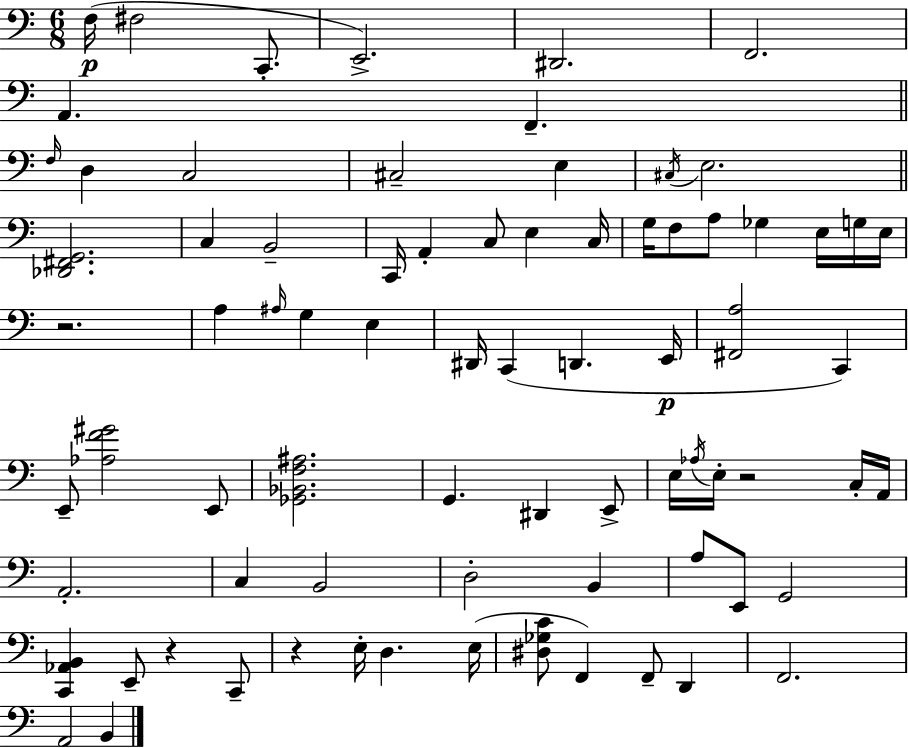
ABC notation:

X:1
T:
M:6/8
L:1/8
K:Am clef=bass
(!p!F,/2 ^F,4 .C,,3/2 | !accent!E,,6) | ^D,,6 | F,,6 |
A,,3 !tenuto!F,,3 ||
K:C clef=bass
{F,/2} D,2 C,4 | !tenuto!^C,4 E,2 | {/^C,/2} E,6 ||
K:C clef=bass
[_D,,^F,,G,,]6 | C,2 !tenuto!B,,4 | C,,/2 .A,,2 C, E,2 C,/2 | G,/2 F, A, _G,2 E,/2 =G,/2 E,/2 |
z6 | A,2 {^A,/2} G,2 E,2 | ^D,,/2 (C,,2 =D,,3 !p!E,,/2 | [^F,,A,]4 C,,2) |
!tenuto!E,, [_A,F^G]4 E,, | [_G,,_B,,F,^A,]6 | G,,3 ^D,,2 !accent!E,, | E,/2 {/_A,/2} .E,/2 z4 .C,/2 =A,,/2 |
.A,,6 | C,2 B,,4 | .D,4 B,,2 | A, E,, G,,4 |
[C,,_A,,B,,]2 !tenuto!E,, z2 !tenuto!C,, | z2 .E,/2 D,3 (E,/2 | [^D,_G,C] F,,2) !tenuto!F,, =D,,2 | F,,6 |
A,,4 B,,2 |]